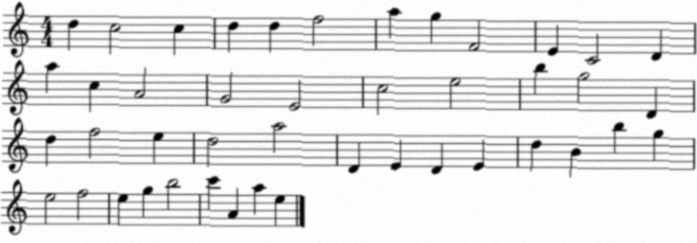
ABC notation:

X:1
T:
M:4/4
L:1/8
K:C
d2 c4 c2 | d2 d2 f4 | a2 g2 F4 | E2 C4 D2 |
a2 c2 A4 | G4 E4 | c4 e4 | b2 g4 D2 |
d2 f4 e2 | d4 a4 | D2 E2 D2 E2 | d2 B2 b2 g2 |
e4 f4 | e2 g2 b4 | c'2 A2 a2 e2 |]